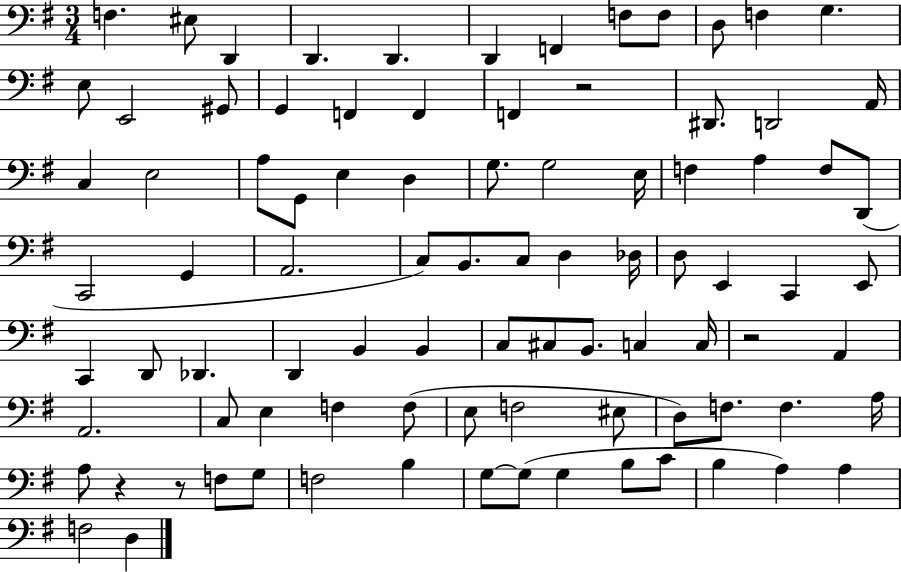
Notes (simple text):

F3/q. E#3/e D2/q D2/q. D2/q. D2/q F2/q F3/e F3/e D3/e F3/q G3/q. E3/e E2/h G#2/e G2/q F2/q F2/q F2/q R/h D#2/e. D2/h A2/s C3/q E3/h A3/e G2/e E3/q D3/q G3/e. G3/h E3/s F3/q A3/q F3/e D2/e C2/h G2/q A2/h. C3/e B2/e. C3/e D3/q Db3/s D3/e E2/q C2/q E2/e C2/q D2/e Db2/q. D2/q B2/q B2/q C3/e C#3/e B2/e. C3/q C3/s R/h A2/q A2/h. C3/e E3/q F3/q F3/e E3/e F3/h E#3/e D3/e F3/e. F3/q. A3/s A3/e R/q R/e F3/e G3/e F3/h B3/q G3/e G3/e G3/q B3/e C4/e B3/q A3/q A3/q F3/h D3/q